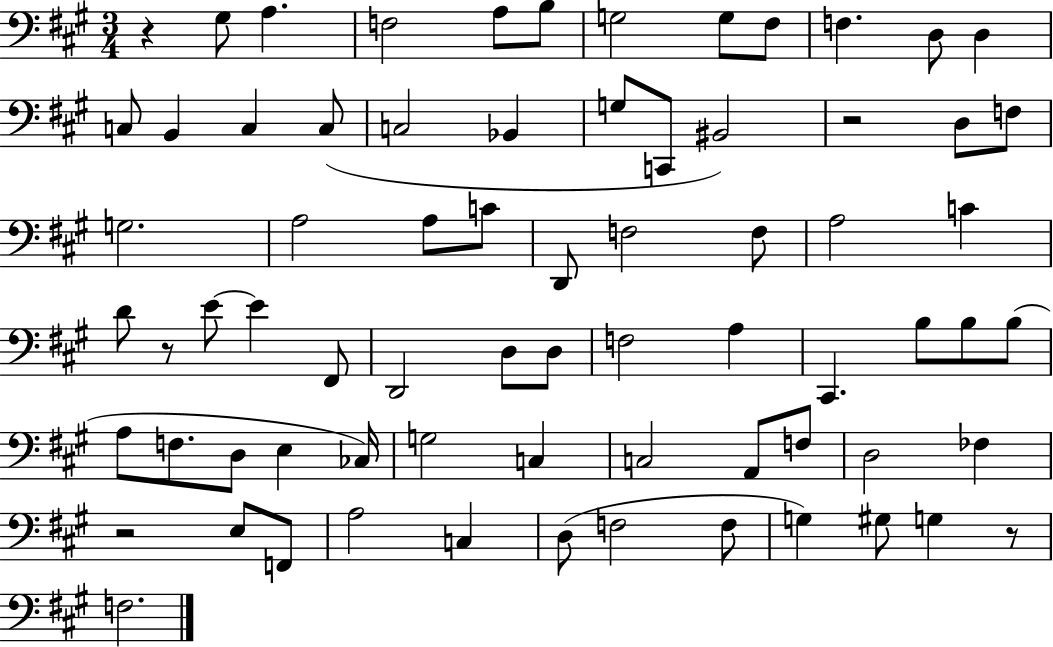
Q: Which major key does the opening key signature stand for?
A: A major